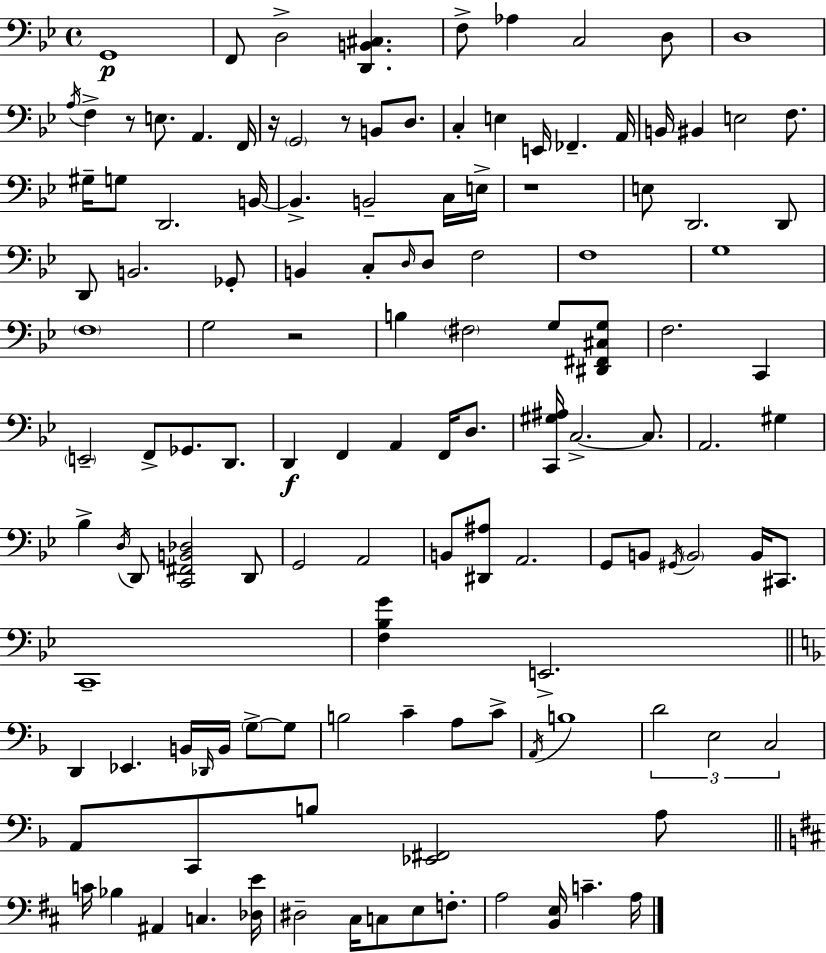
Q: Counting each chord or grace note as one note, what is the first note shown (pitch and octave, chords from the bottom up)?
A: G2